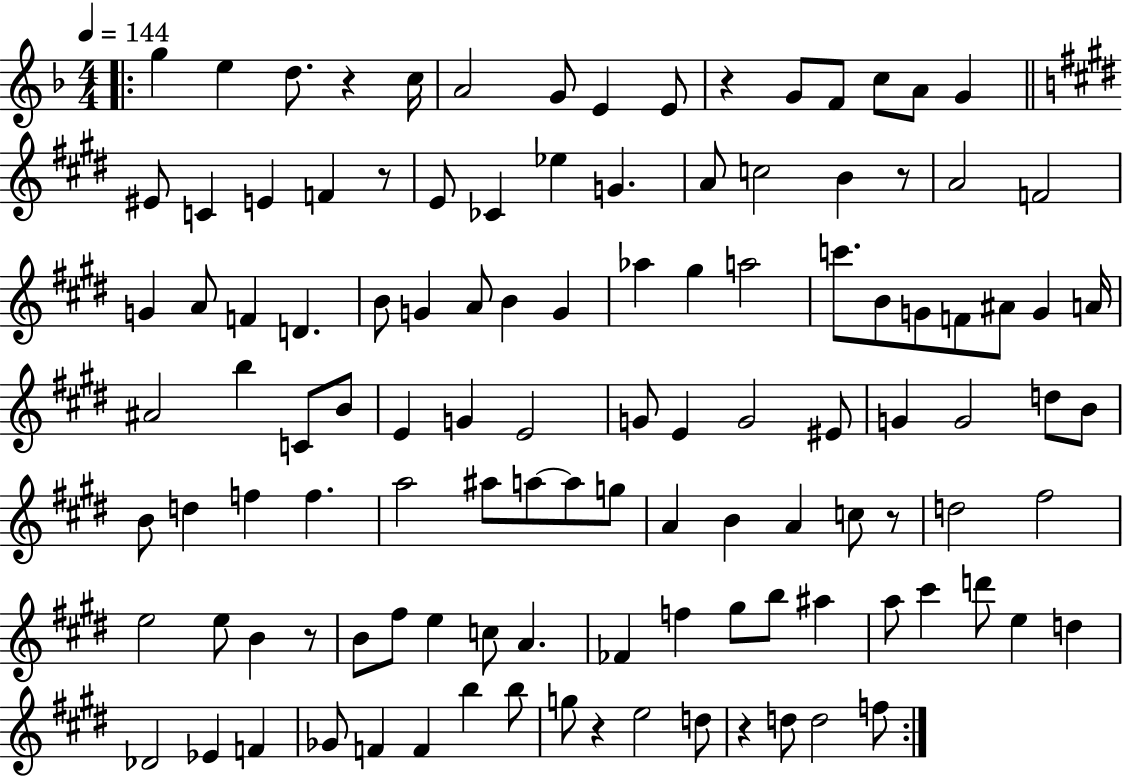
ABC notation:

X:1
T:
M:4/4
L:1/8
Q:1/4=144
K:F
|: g2 e2 d3/2 z2 c/2 | A4 G E2 E | z2 G F c A G2 ||
K:E
^E =C2 =E2 =F2 z | E _C2 _e2 =G3 | A =c4 B2 z | A4 =F4 |
=G2 A =F2 =D3 | B =G2 A B2 =G2 | _a2 g2 =a4 | =c'3/2 B =G =F ^A =G2 =A/2 |
^A4 b2 =C B | E2 =G2 E4 | =G E2 =G4 ^E | =G2 =G4 =d B |
B =d2 =f2 =f3 | a4 ^a =a- =a =g | A2 B2 A2 =c z | =d4 f4 |
e4 e B2 z | B f e2 =c A3 | _F2 =f2 g b ^a2 | a c'2 =d' e2 =d2 |
_D4 _E2 =F2 | _G =F2 =F2 b2 b | =g z2 e4 =d | z2 =d =d4 =f :|